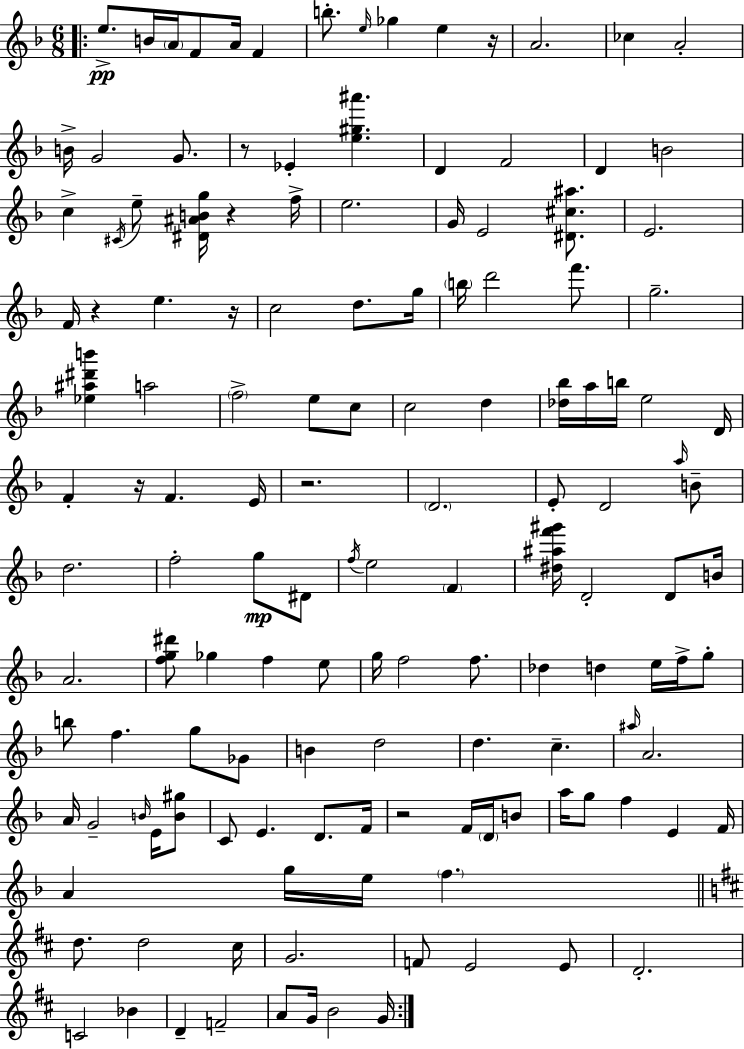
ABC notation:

X:1
T:
M:6/8
L:1/8
K:Dm
|: !pp!!accent!e3/2 =B/2 A/2 F A/2 F2 | .=b3/2 {e/2} _g2 e2 z/2 | A6 | _c2 .A4 |
!accent!=B/2 G4 G3/2 | z ._E2 [=e^g^a']3 | D2 F4 | D2 =B4 |
!accent!c2 {/^C/2} !tenuto!e [^D^A=Bg]/2 z2 !accent!f/2 | e6 | G/2 E4 [^D^c^a]3/2 | E6 |
F/2 z2 e3 z/2 | c4 d3/2 g/2 | =b/2 d'4 f'3/2 | !tenuto!g6 |
[_e^a^d'=b']2 =a4 | !accent!f4 e c | c4 d2 | [_db]/2 a/2 =b/2 e4 =D/2 |
.F2 z/2 F3 E/2 | z6 | D6 | .E D4 {a/2} !tenuto!=B |
d6 | .f4 !mp!g ^D | {/f/2} e4 F2 | [^d^af'^g']/2 .=D4 =D =B/2 |
A6 | [fg^d'] _g2 f2 e | g/2 f4 f3/2 | _d2 =d2 e/2 !accent!f/2 .g |
=b f3 g _G | =B2 d4 | d3 !tenuto!c3 | {^a/2} =A6 |
A/2 !tenuto!G4 {=B/2} E/2 [=B^g] | C E3 D3/2 F/2 | z4 F/2 D/2 =B | a/2 g f2 E2 F/2 |
A2 g/2 e/2 f3 ||
K:Bm
d3/2 d4 c/2 | G6 | =F E4 E | .D6 |
=C4 _B2 | !tenuto!D2 !tenuto!=F4 | A G/2 B4 G/2 :|